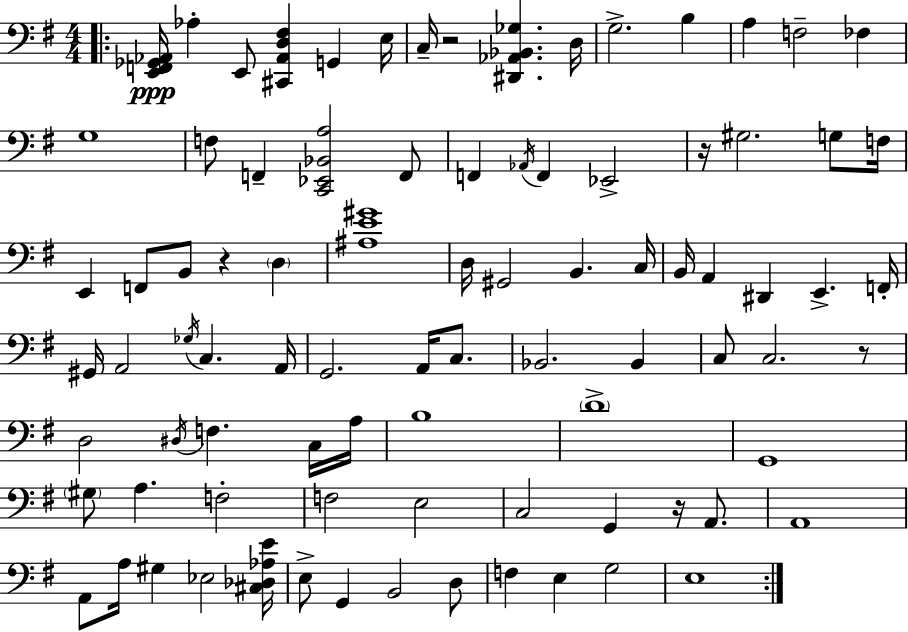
{
  \clef bass
  \numericTimeSignature
  \time 4/4
  \key g \major
  \repeat volta 2 { \bar ".|:" <e, f, ges, aes,>16\ppp aes4-. e,8 <cis, aes, d fis>4 g,4 e16 | c16-- r2 <dis, aes, bes, ges>4. d16 | g2.-> b4 | a4 f2-- fes4 | \break g1 | f8 f,4-- <c, ees, bes, a>2 f,8 | f,4 \acciaccatura { aes,16 } f,4 ees,2-> | r16 gis2. g8 f16 | \break e,4 f,8 b,8 r4 \parenthesize d4 | <ais e' gis'>1 | d16 gis,2 b,4. c16 | b,16 a,4 dis,4 e,4.-> f,16-. | \break gis,16 a,2 \acciaccatura { ges16 } c4. a,16 | g,2. a,16 c8. | bes,2. bes,4 | c8 c2. r8 | \break d2 \acciaccatura { dis16 } f4. c16 a16 | b1 | \parenthesize d'1-> | g,1 | \break \parenthesize gis8 a4. f2-. | f2 e2 | c2 g,4 r16 a,8. | a,1 | \break a,8 a16 gis4 ees2 <cis des aes e'>16 | e8-> g,4 b,2 d8 | f4 e4 g2 | e1 | \break }
}